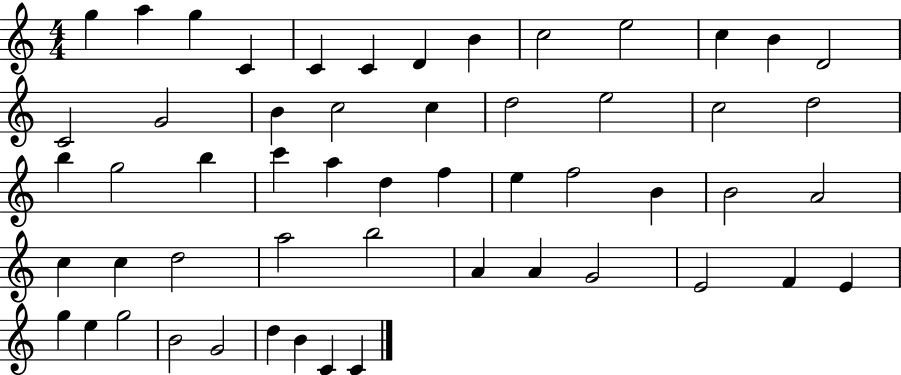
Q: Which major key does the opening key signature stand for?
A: C major